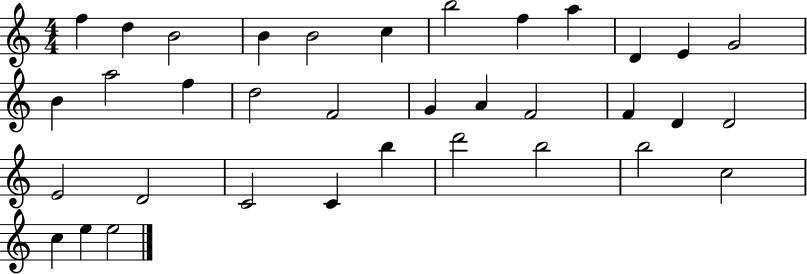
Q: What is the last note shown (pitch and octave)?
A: E5